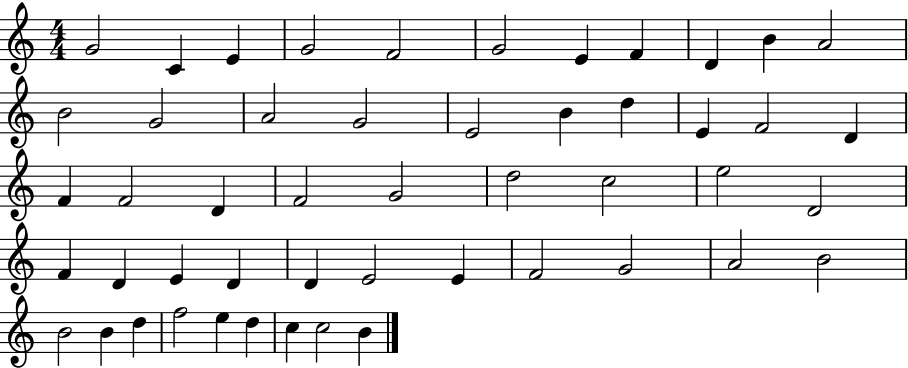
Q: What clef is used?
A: treble